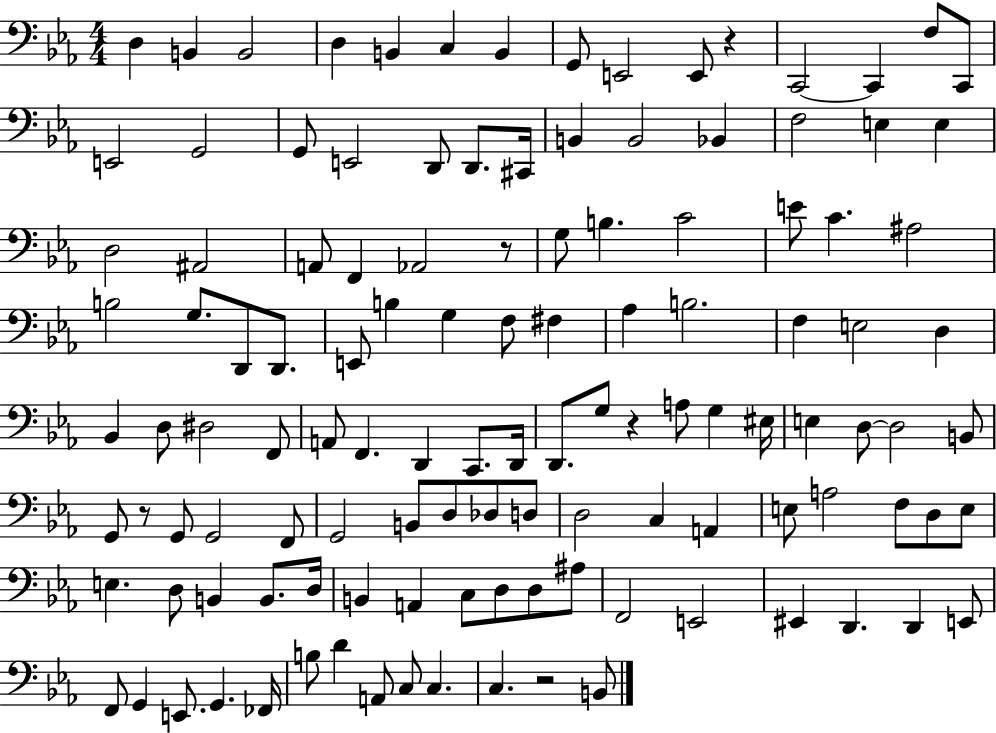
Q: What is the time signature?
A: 4/4